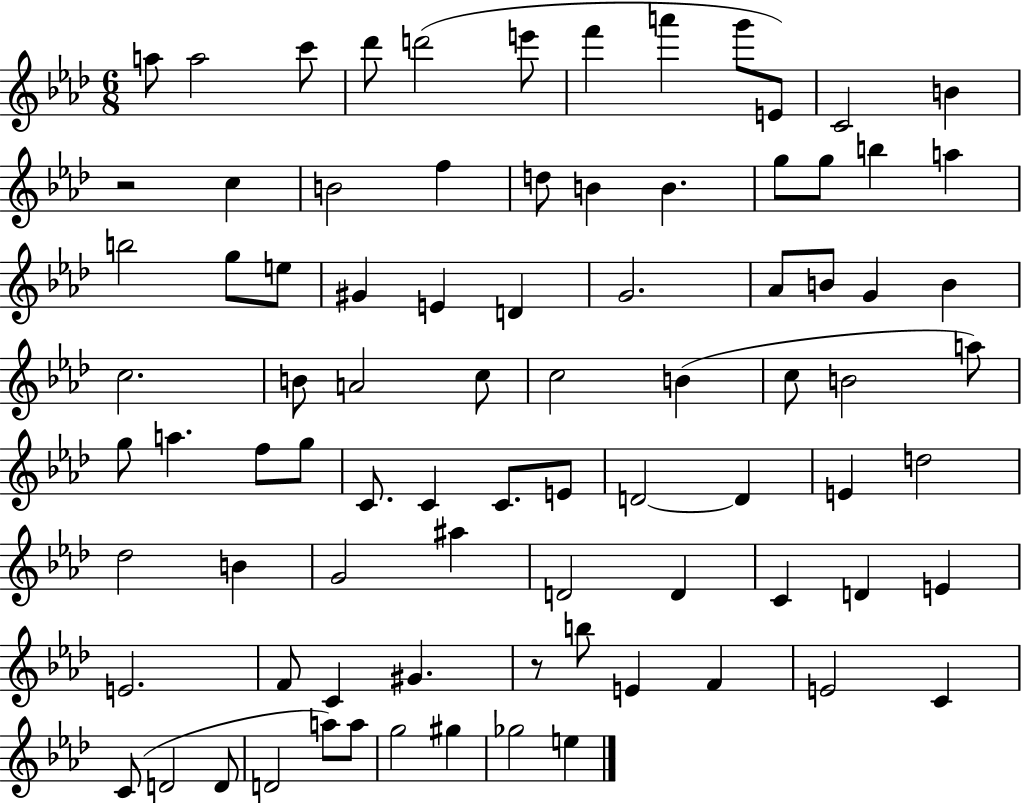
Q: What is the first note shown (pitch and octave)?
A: A5